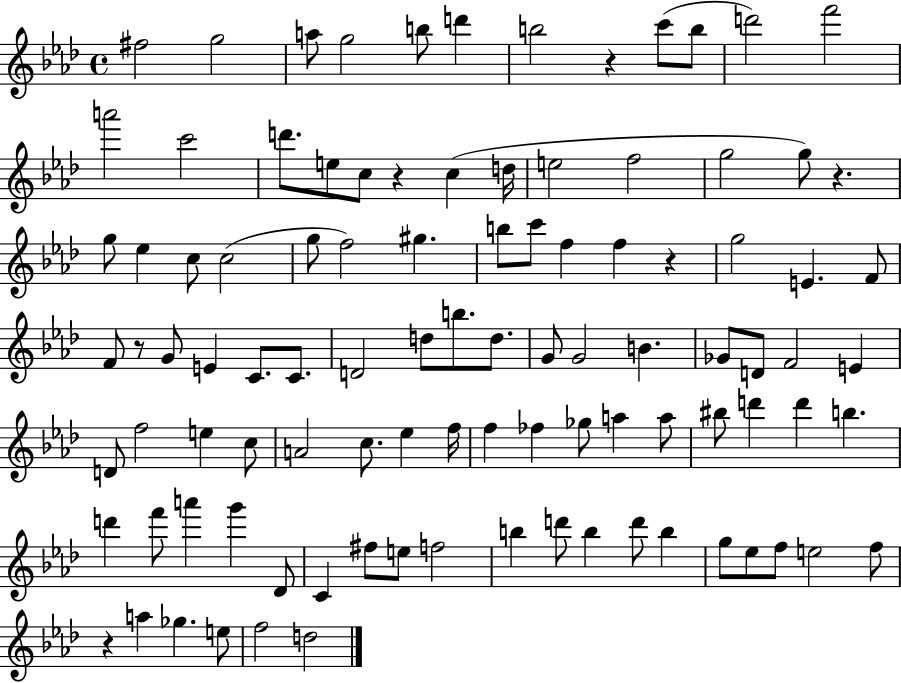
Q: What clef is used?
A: treble